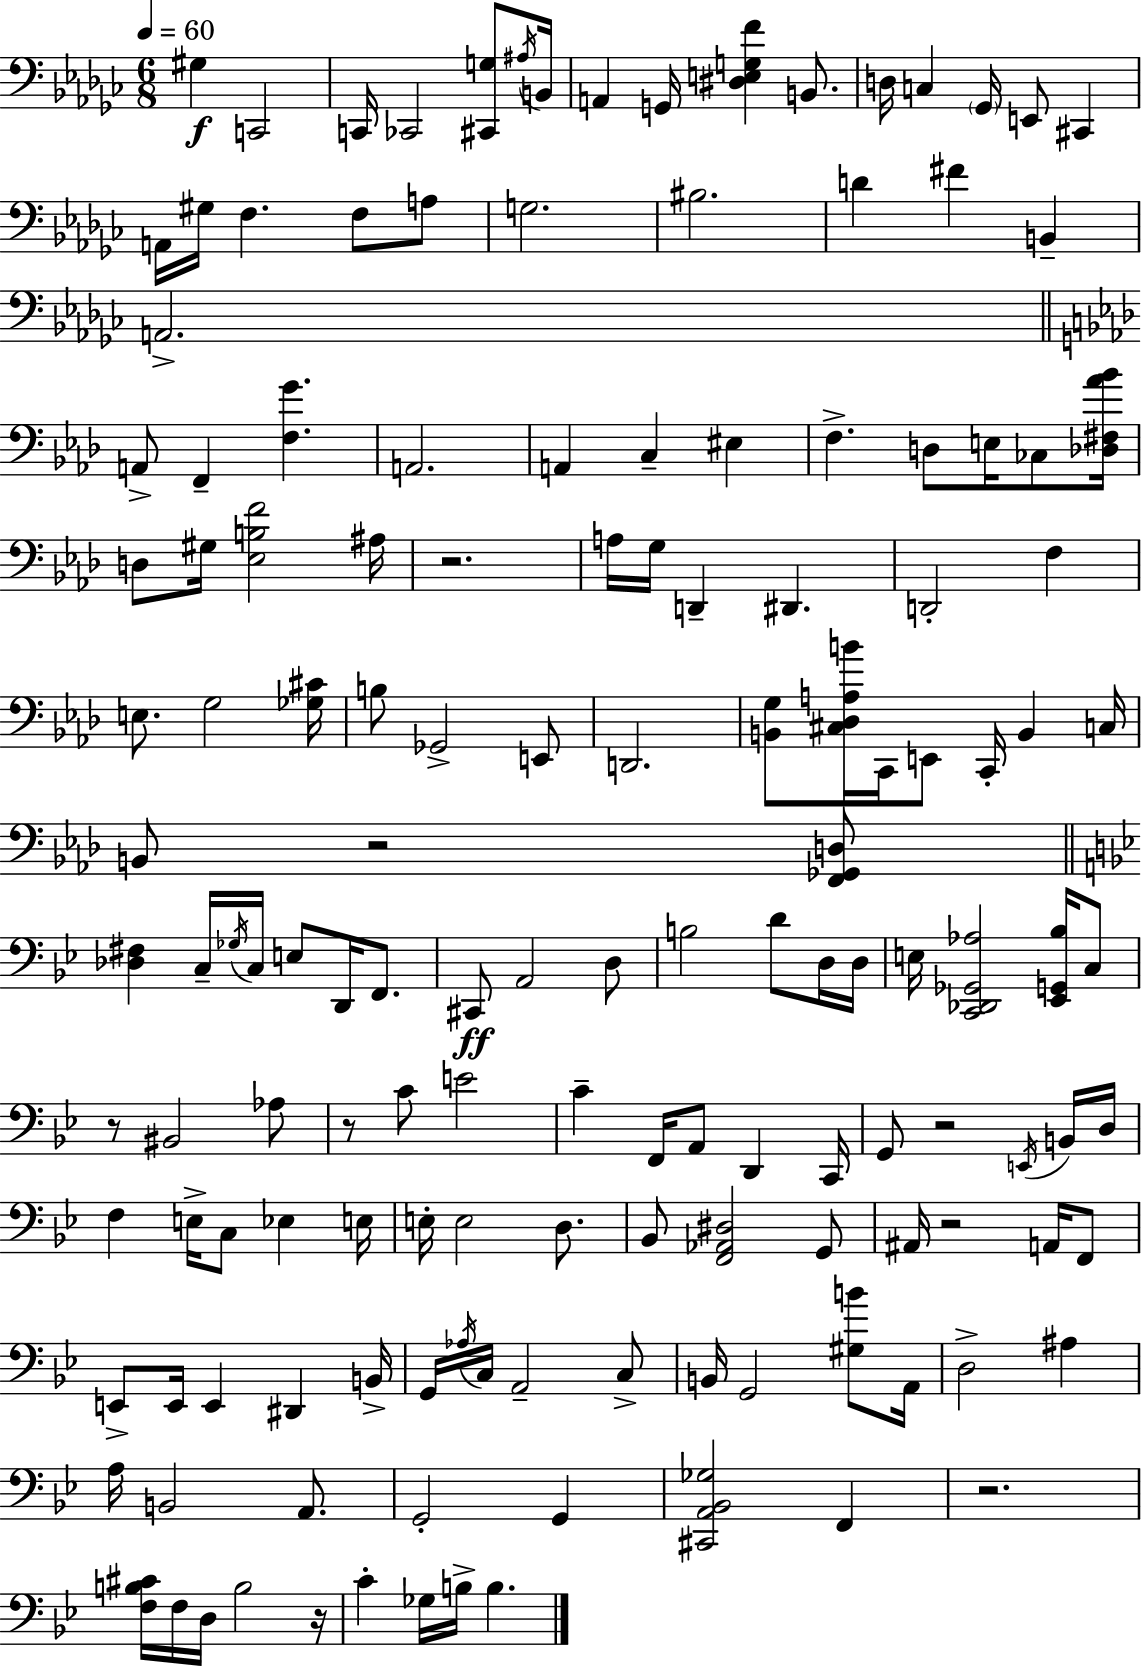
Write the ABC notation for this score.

X:1
T:
M:6/8
L:1/8
Q:1/4=60
K:Ebm clef=bass
!f!^G,2 =C,,4 | =C,,/2 _C,,4 [^C,,=G,] {/^A,/2} =B,,/2 | =A,,2 =G,,/2 [^D,=E,=G,F]2 =B,,3/2 | =D,/2 =C,2 G,,/2 =E,, ^C,,2 |
=A,,/2 ^G,/2 F,3 F, =A, | =G,6 | ^B,6 | =D2 ^F2 !tenuto!=B,,2 |
!accent!=A,,6 ||
K:Ab clef=bass
!accent!=A,, !tenuto!F,,2 [F,G]3 | =A,,6 | =A,,2 !tenuto!C,2 ^E,2 | !accent!F,3 =D, =E,/2 _C, [_D,^F,AB]/2 |
=D, ^G,/2 [E,=B,F]4 ^A,/2 | z6 | =A,/2 G,/2 !tenuto!=D,,2 ^D,,3 | .=D,,4 F,2 |
=E,3/2 G,4 [_G,^C]/2 | =B, !accent!_G,,4 =E,, | =D,,6 | [=B,,G,] [^C,D,=A,=B]/2 =C,,/2 =E,, .=C,,/2 =B,,2 =C,/2 |
=B,, z4 [F,,_G,,=D,] ||
K:Bb clef=bass
[_D,^F,]2 !tenuto!C,/2 {/_G,/2} C,/2 =E, =D,,/2 =F,,3/2 | !ff!^C,, A,,4 D, | =B,4 D D,/2 D,/2 | =E,/2 [C,,_D,,_G,,_A,]4 [_E,,=G,,B,]/2 C, |
z ^B,,4 _A, | z C =E4 | !tenuto!C2 F,,/2 A,, D,,2 C,,/2 | G,, z4 {/=E,,/2} =B,,/2 D,/2 |
F,2 !accent!=E,/2 C, _E,2 =E,/2 | .=E,/2 =E,4 D,3/2 | B,, [F,,_A,,^D,]4 G,, | ^A,,/2 z4 =A,,/2 F,, |
!accent!=E,, =E,,/2 =E,,2 ^D,,2 !accent!=B,,/2 | G,,/2 {/_A,/2} C,/2 !tenuto!=A,,4 !accent!C, | =B,,/2 G,,4 [^G,=B] A,,/2 | !accent!D,4 ^A,2 |
A,/2 =B,,4 A,,3/2 | .G,,4 G,,2 | [^C,,A,,B,,_G,]4 F,,2 | z6 |
[F,=B,^C]/2 F,/2 D,/2 =B,4 z/2 | .C2 _G,/2 !accent!=B,/2 =B,3 |]